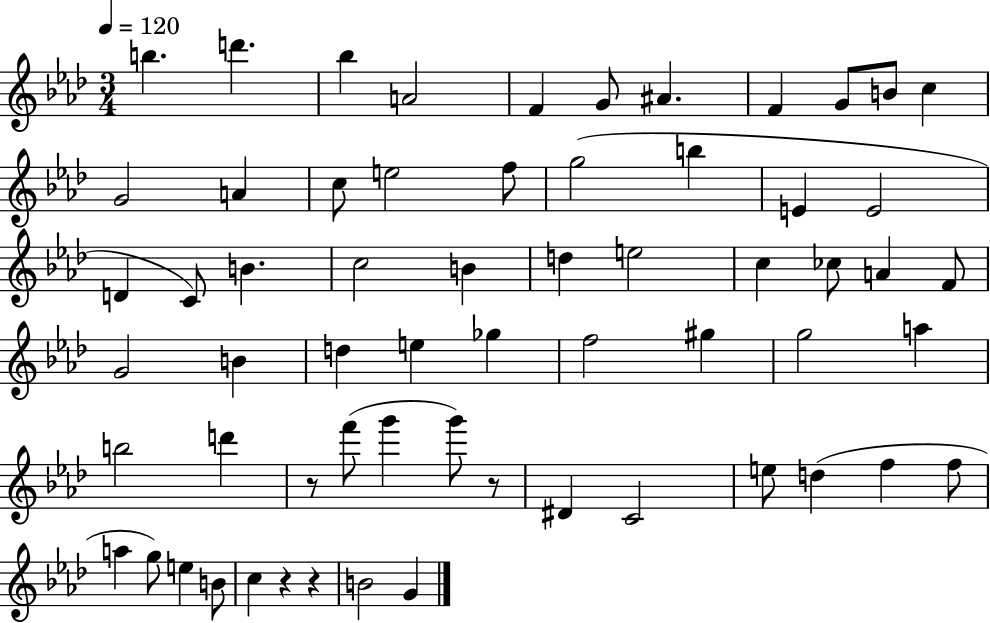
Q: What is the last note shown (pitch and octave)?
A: G4